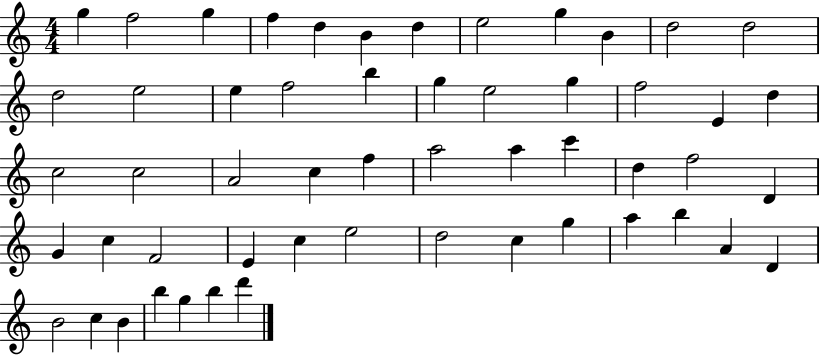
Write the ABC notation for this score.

X:1
T:
M:4/4
L:1/8
K:C
g2 f4 g2 | f2 d2 B2 d2 | e4 g2 B2 | d4 d4 |
d4 e4 | e2 f4 b2 | g2 e4 g2 | f4 E2 d2 |
c4 c4 | A4 c2 f2 | a4 a2 c'2 | d2 f4 D2 |
G2 c2 F4 | E2 c2 e4 | d4 c2 g2 | a2 b2 A2 D2 |
B4 c2 B2 | b2 g2 b2 d'2 |]